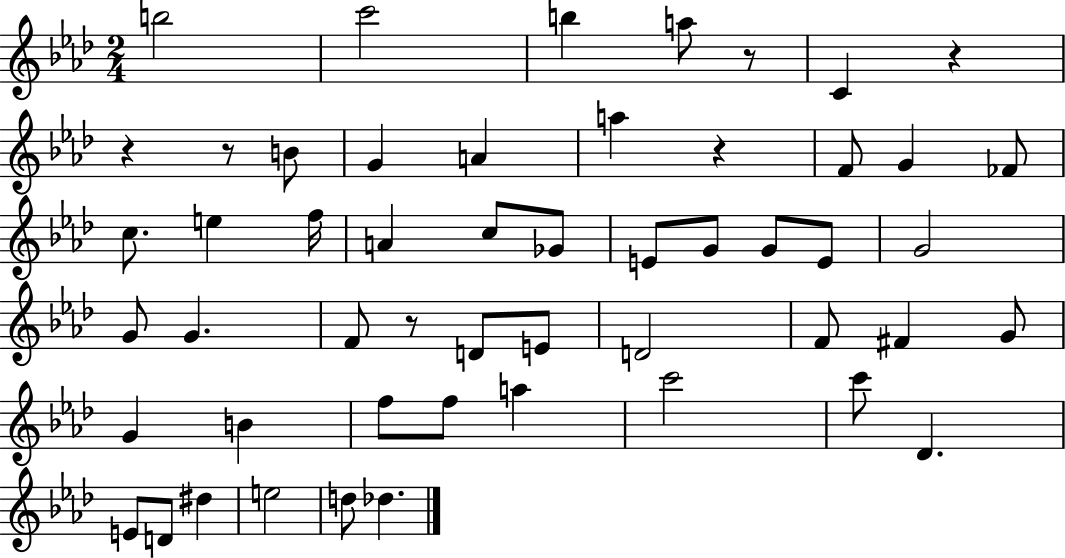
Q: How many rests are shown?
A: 6